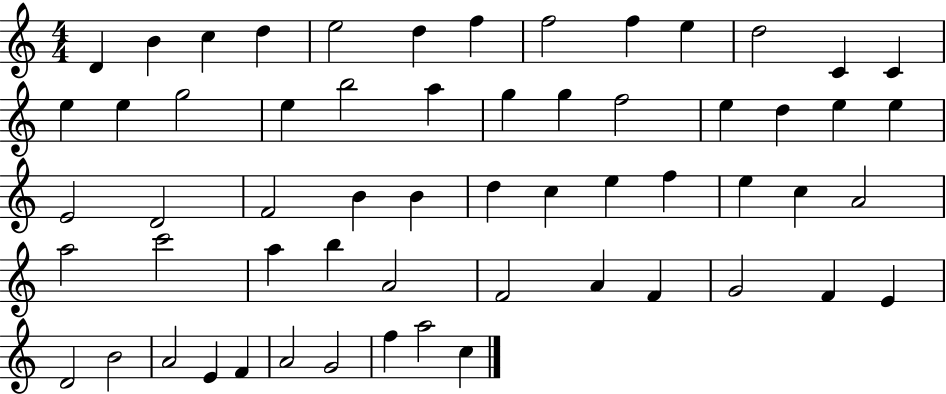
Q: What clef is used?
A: treble